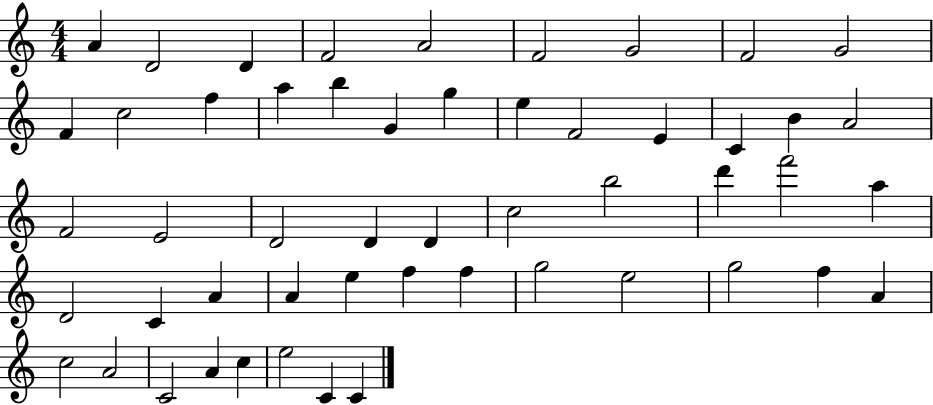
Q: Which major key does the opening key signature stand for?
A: C major